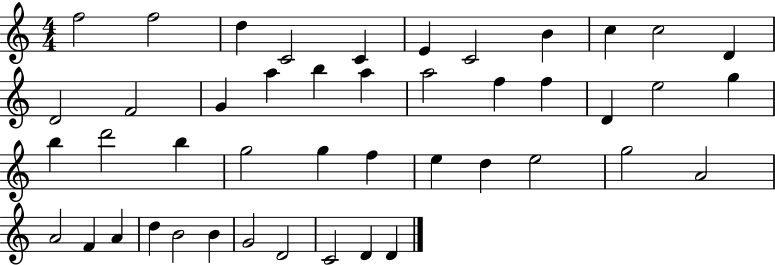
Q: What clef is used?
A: treble